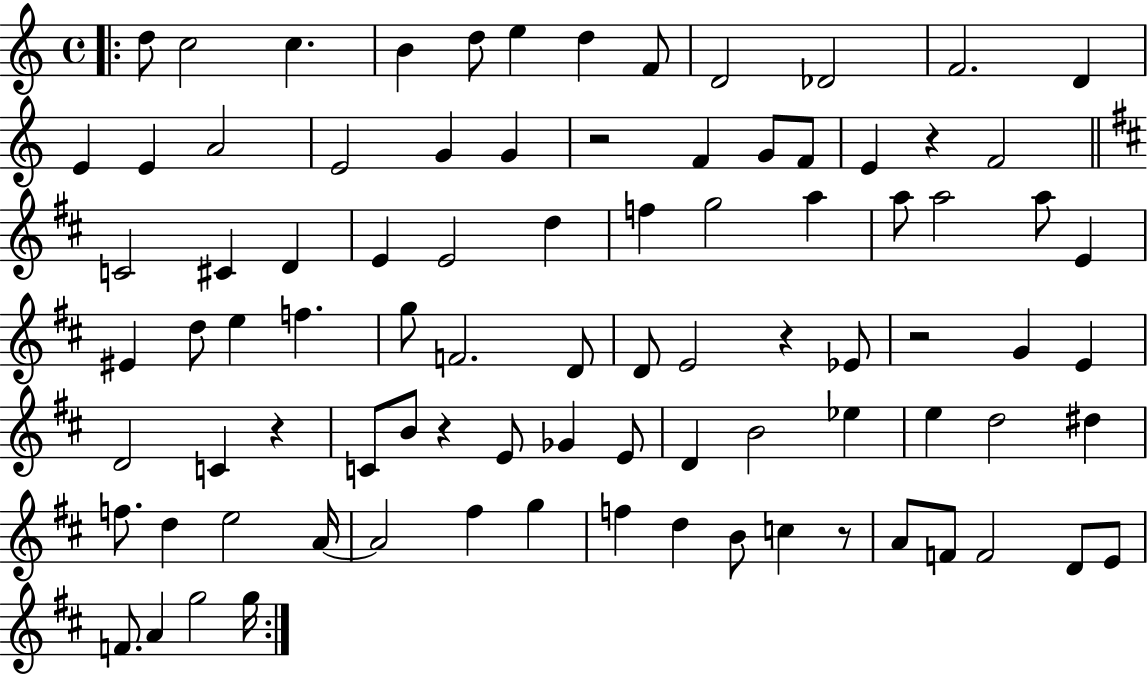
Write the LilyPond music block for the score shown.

{
  \clef treble
  \time 4/4
  \defaultTimeSignature
  \key c \major
  \repeat volta 2 { \bar ".|:" d''8 c''2 c''4. | b'4 d''8 e''4 d''4 f'8 | d'2 des'2 | f'2. d'4 | \break e'4 e'4 a'2 | e'2 g'4 g'4 | r2 f'4 g'8 f'8 | e'4 r4 f'2 | \break \bar "||" \break \key d \major c'2 cis'4 d'4 | e'4 e'2 d''4 | f''4 g''2 a''4 | a''8 a''2 a''8 e'4 | \break eis'4 d''8 e''4 f''4. | g''8 f'2. d'8 | d'8 e'2 r4 ees'8 | r2 g'4 e'4 | \break d'2 c'4 r4 | c'8 b'8 r4 e'8 ges'4 e'8 | d'4 b'2 ees''4 | e''4 d''2 dis''4 | \break f''8. d''4 e''2 a'16~ | a'2 fis''4 g''4 | f''4 d''4 b'8 c''4 r8 | a'8 f'8 f'2 d'8 e'8 | \break f'8. a'4 g''2 g''16 | }
}